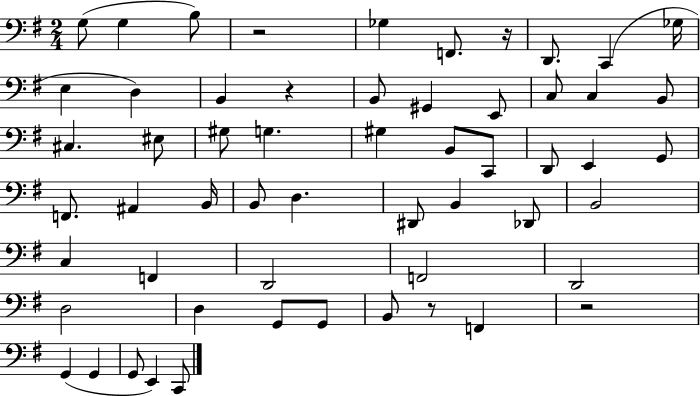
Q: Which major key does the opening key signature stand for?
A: G major